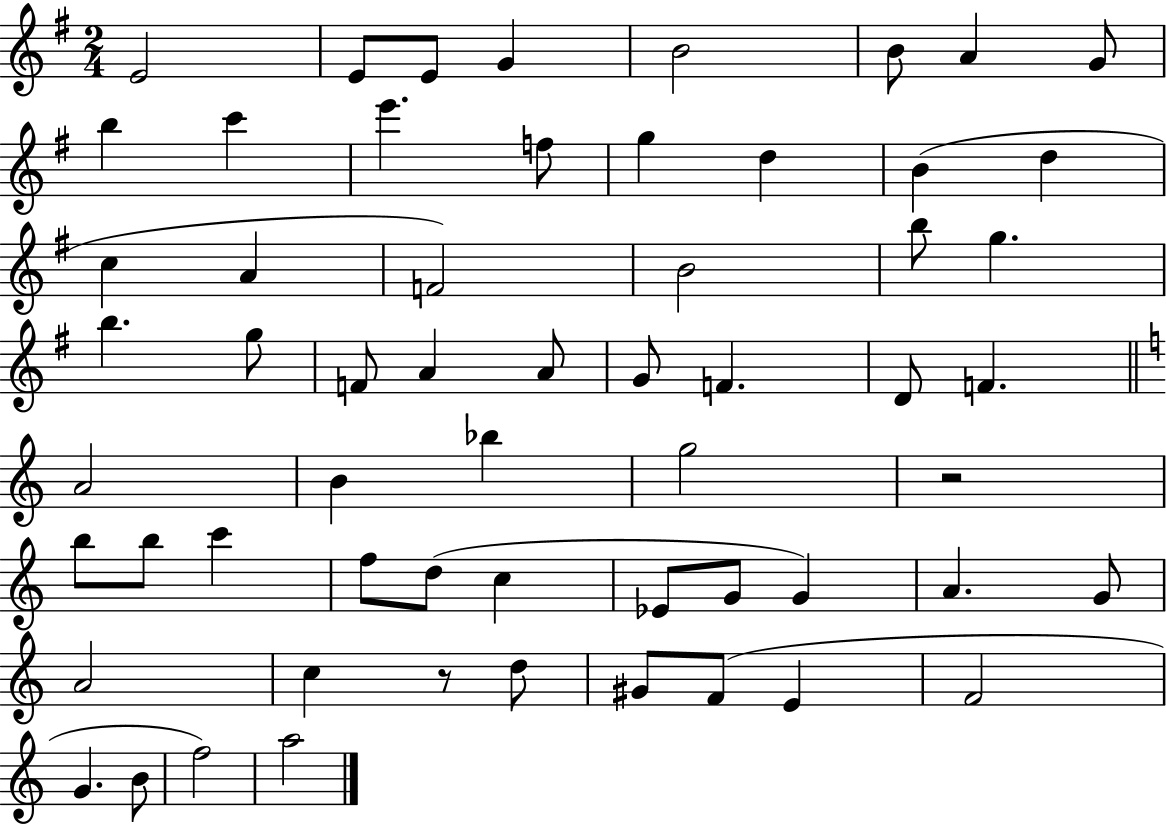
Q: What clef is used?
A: treble